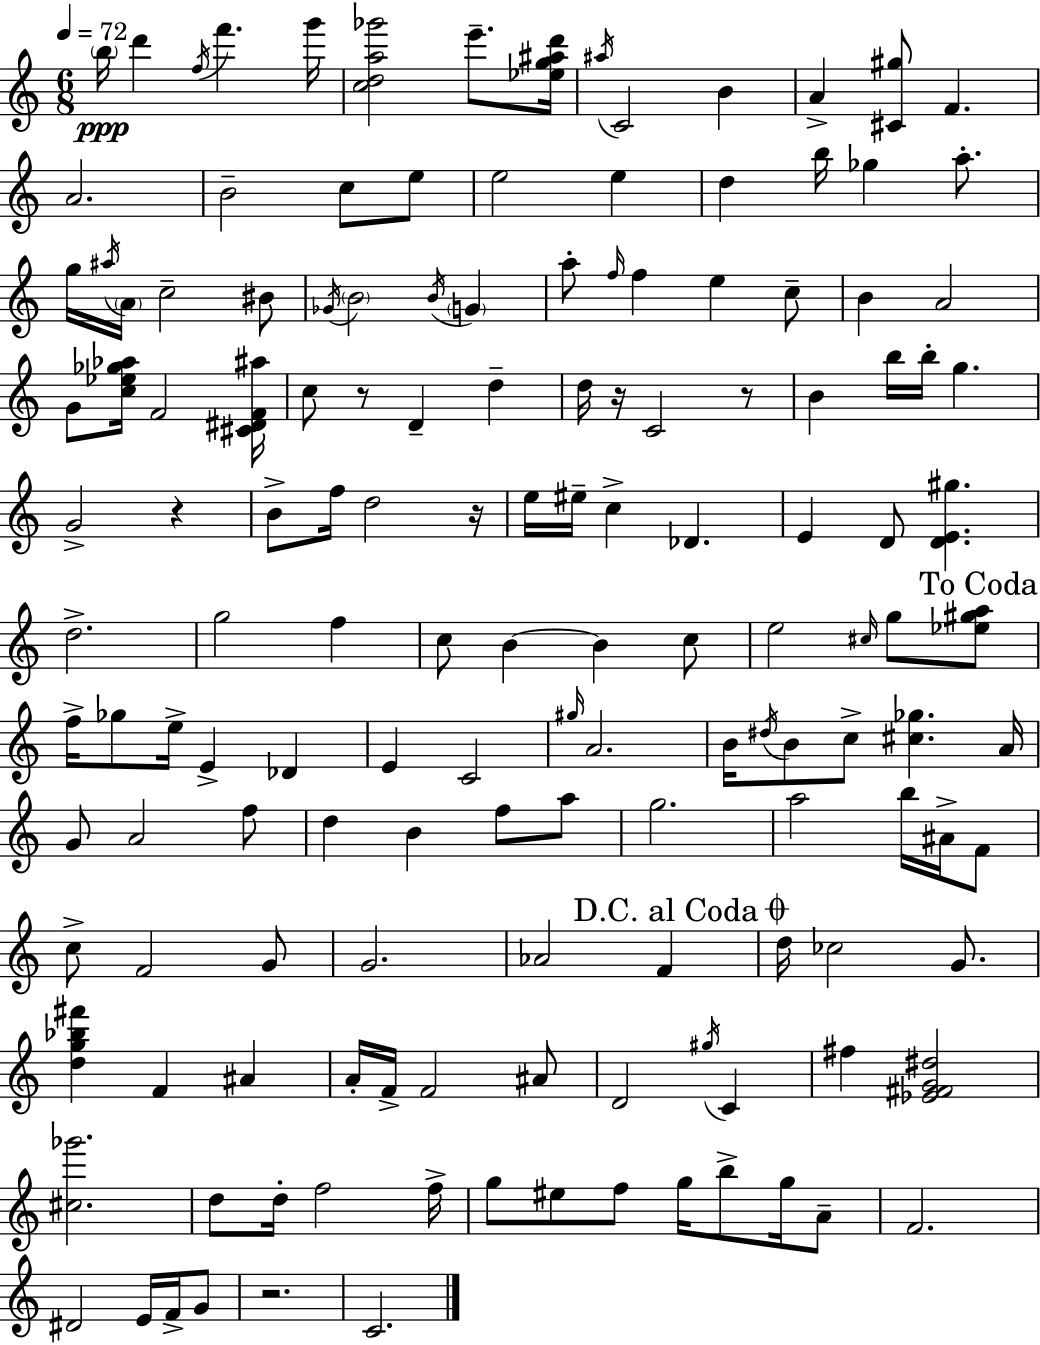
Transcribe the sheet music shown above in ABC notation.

X:1
T:
M:6/8
L:1/8
Q:1/4=72
K:C
!ppp!b/2 d'2 {/f/2} f'3 g'/2 | [cda_g']4 !tenuto!e'3/2 [_e=g^ad']/2 | {/^a/2} C4 B2 | !accent!A2 [^C^g] F3 |
A6 | !tenuto!B4 c e | e4 e2 | d2 b/2 _g2 .a3/2 |
g/2 {/^a/2} =A/2 !tenuto!c4 ^B | {/_G/2} B4 {/B/2} =G2 | .a {f/2} f2 e2 !tenuto!c | B2 A4 |
G [c_e_g_a]/2 F4 [^C^DF^a]/2 | c z !tenuto!D2 !tenuto!d2 | d/2 z/2 C4 z | B2 b/2 .b/2 g3 |
!accent!G4 z2 | !accent!B f/2 d4 z/2 | e/2 !tenuto!^e/2 !accent!c2 _D3 | E2 D [DE^g]3 |
!accent!d6 | g4 f2 | c B2- B2 c | e4 {^c/2} g [_e^ga] "^To Coda"|
!accent!f/2 _g !accent!e/2 !accent!E2 _D2 | E2 C4 | {^g/2} A6 | B/2 {/^d/2} B !accent!c [^c_g]3 A/2 |
G A4 f | d2 B2 f a | g6 | a4 b/2 !accent!^A/2 F |
!accent!c F4 G | G6 | _A4 F2 "^D.C. al Coda"| !coda!d/2 _c4 G3/2 |
[dg_b^f']2 =F2 ^A2 | .A/2 !accent!F/2 F4 ^A | D4 {/^g/2} C2 | ^f2 [_E^FG^d]4 |
[^c_g']6 | d .d/2 f4 !accent!f/2 | g ^e f g/2 !accent!b g/2 !tenuto!A | F6 |
^D4 E/2 !accent!F/2 G | z6 | C6 |]